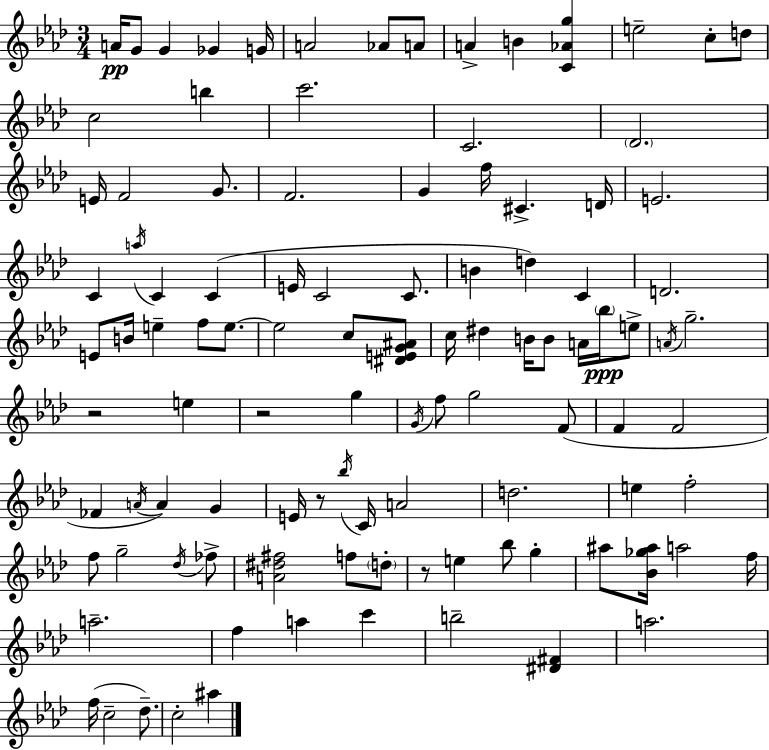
A4/s G4/e G4/q Gb4/q G4/s A4/h Ab4/e A4/e A4/q B4/q [C4,Ab4,G5]/q E5/h C5/e D5/e C5/h B5/q C6/h. C4/h. Db4/h. E4/s F4/h G4/e. F4/h. G4/q F5/s C#4/q. D4/s E4/h. C4/q {A5/s} C4/q C4/q E4/s C4/h C4/e. B4/q D5/q C4/q D4/h. E4/e B4/s E5/q F5/e E5/e. E5/h C5/e [D#4,E4,G4,A#4]/e C5/s D#5/q B4/s B4/e A4/s Bb5/s E5/e {A4/s} G5/h. R/h E5/q R/h G5/q {G4/s} F5/e G5/h F4/e F4/q F4/h Fb4/q {A4/s} A4/q G4/q E4/s R/e {Bb5/s} C4/s A4/h D5/h. E5/q F5/h F5/e G5/h {Db5/s} Fb5/e [A4,D#5,F#5]/h F5/e D5/e R/e E5/q Bb5/e G5/q A#5/e [Bb4,Gb5,A#5]/s A5/h F5/s A5/h. F5/q A5/q C6/q B5/h [D#4,F#4]/q A5/h. F5/s C5/h Db5/e. C5/h A#5/q